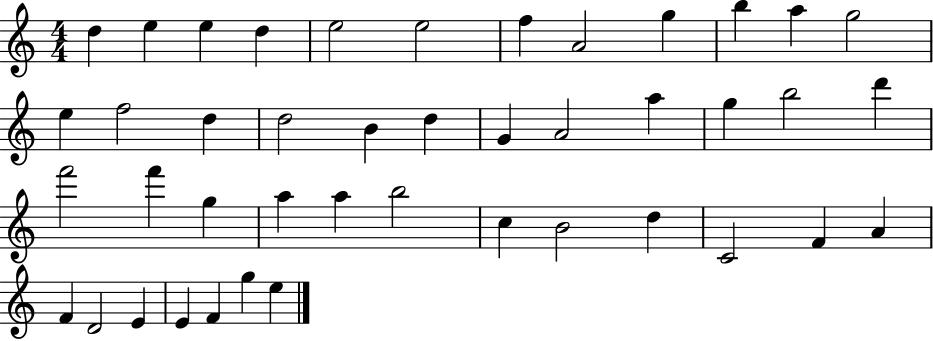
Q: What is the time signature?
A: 4/4